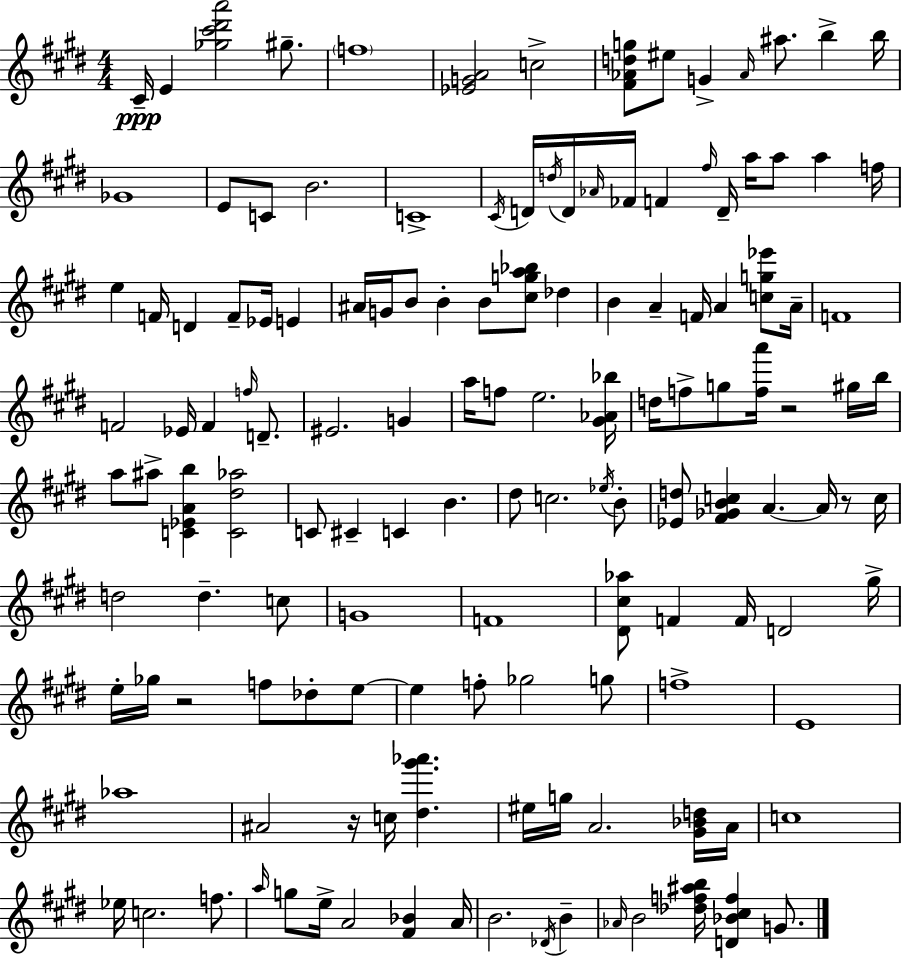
{
  \clef treble
  \numericTimeSignature
  \time 4/4
  \key e \major
  cis'16--\ppp e'4 <ges'' cis''' dis''' a'''>2 gis''8.-- | \parenthesize f''1 | <ees' g' a'>2 c''2-> | <fis' aes' d'' g''>8 eis''8 g'4-> \grace { aes'16 } ais''8. b''4-> b''16 | \break ges'1 | e'8 c'8 b'2. | c'1-> | \acciaccatura { cis'16 } d'16 \acciaccatura { d''16 } d'16 \grace { aes'16 } fes'16 f'4 \grace { fis''16 } d'16-- a''16 a''8 a''4 f''16 | \break e''4 f'16 d'4 f'8-- ees'16 e'4 | ais'16 g'16 b'8 b'4-. b'8 <cis'' g'' a'' bes''>8 des''4 | b'4 a'4-- f'16 a'4 <c'' g'' ees'''>8 a'16-- | f'1 | \break f'2 ees'16 f'4 \grace { f''16 } d'8.-- | eis'2. g'4 | a''16 f''8 e''2. <gis' aes' bes''>16 | d''16 f''8-> g''8 <f'' a'''>16 r2 gis''16 b''16 | \break a''8 ais''8-> <c' ees' a' b''>4 <c' dis'' aes''>2 | c'8 cis'4-- c'4 b'4. | dis''8 c''2. \acciaccatura { ees''16 } b'8-. | <ees' d''>8 <fis' ges' b' c''>4 a'4.~ a'16 r8 c''16 | \break d''2 d''4.-- c''8 | g'1 | f'1 | <dis' cis'' aes''>8 f'4 f'16 d'2 gis''16-> | \break e''16-. ges''16 r2 f''8 des''8-. e''8~ | e''4 f''8-. ges''2 g''8 | f''1-> | e'1 | \break aes''1 | ais'2 r16 c''16 <dis'' gis''' aes'''>4. | eis''16 g''16 a'2. <gis' bes' d''>16 a'16 | c''1 | \break ees''16 c''2. f''8. | \grace { a''16 } g''8 e''16-> a'2 <fis' bes'>4 a'16 | b'2. \acciaccatura { des'16 } b'4-- | \grace { aes'16 } b'2 <des'' f'' ais'' b''>16 <d' bes' cis'' f''>4 g'8. | \break \bar "|."
}